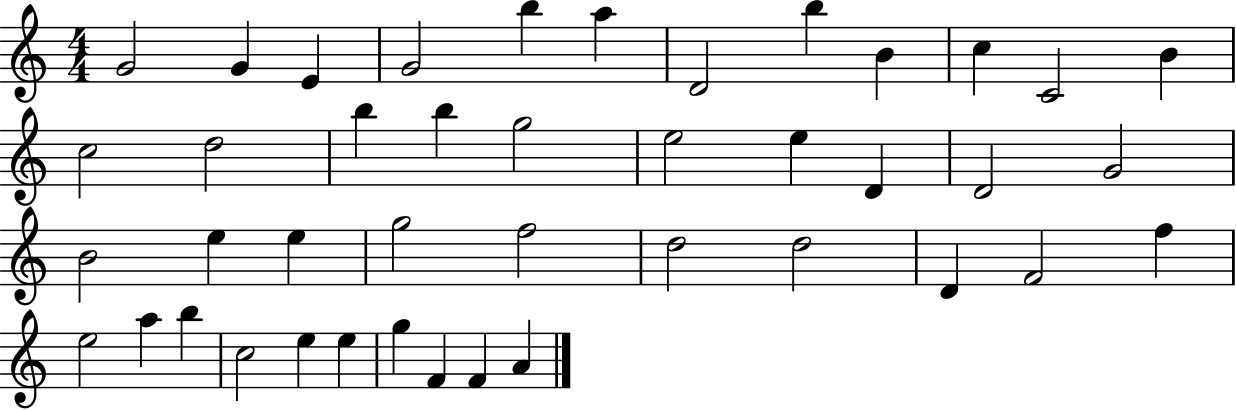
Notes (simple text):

G4/h G4/q E4/q G4/h B5/q A5/q D4/h B5/q B4/q C5/q C4/h B4/q C5/h D5/h B5/q B5/q G5/h E5/h E5/q D4/q D4/h G4/h B4/h E5/q E5/q G5/h F5/h D5/h D5/h D4/q F4/h F5/q E5/h A5/q B5/q C5/h E5/q E5/q G5/q F4/q F4/q A4/q